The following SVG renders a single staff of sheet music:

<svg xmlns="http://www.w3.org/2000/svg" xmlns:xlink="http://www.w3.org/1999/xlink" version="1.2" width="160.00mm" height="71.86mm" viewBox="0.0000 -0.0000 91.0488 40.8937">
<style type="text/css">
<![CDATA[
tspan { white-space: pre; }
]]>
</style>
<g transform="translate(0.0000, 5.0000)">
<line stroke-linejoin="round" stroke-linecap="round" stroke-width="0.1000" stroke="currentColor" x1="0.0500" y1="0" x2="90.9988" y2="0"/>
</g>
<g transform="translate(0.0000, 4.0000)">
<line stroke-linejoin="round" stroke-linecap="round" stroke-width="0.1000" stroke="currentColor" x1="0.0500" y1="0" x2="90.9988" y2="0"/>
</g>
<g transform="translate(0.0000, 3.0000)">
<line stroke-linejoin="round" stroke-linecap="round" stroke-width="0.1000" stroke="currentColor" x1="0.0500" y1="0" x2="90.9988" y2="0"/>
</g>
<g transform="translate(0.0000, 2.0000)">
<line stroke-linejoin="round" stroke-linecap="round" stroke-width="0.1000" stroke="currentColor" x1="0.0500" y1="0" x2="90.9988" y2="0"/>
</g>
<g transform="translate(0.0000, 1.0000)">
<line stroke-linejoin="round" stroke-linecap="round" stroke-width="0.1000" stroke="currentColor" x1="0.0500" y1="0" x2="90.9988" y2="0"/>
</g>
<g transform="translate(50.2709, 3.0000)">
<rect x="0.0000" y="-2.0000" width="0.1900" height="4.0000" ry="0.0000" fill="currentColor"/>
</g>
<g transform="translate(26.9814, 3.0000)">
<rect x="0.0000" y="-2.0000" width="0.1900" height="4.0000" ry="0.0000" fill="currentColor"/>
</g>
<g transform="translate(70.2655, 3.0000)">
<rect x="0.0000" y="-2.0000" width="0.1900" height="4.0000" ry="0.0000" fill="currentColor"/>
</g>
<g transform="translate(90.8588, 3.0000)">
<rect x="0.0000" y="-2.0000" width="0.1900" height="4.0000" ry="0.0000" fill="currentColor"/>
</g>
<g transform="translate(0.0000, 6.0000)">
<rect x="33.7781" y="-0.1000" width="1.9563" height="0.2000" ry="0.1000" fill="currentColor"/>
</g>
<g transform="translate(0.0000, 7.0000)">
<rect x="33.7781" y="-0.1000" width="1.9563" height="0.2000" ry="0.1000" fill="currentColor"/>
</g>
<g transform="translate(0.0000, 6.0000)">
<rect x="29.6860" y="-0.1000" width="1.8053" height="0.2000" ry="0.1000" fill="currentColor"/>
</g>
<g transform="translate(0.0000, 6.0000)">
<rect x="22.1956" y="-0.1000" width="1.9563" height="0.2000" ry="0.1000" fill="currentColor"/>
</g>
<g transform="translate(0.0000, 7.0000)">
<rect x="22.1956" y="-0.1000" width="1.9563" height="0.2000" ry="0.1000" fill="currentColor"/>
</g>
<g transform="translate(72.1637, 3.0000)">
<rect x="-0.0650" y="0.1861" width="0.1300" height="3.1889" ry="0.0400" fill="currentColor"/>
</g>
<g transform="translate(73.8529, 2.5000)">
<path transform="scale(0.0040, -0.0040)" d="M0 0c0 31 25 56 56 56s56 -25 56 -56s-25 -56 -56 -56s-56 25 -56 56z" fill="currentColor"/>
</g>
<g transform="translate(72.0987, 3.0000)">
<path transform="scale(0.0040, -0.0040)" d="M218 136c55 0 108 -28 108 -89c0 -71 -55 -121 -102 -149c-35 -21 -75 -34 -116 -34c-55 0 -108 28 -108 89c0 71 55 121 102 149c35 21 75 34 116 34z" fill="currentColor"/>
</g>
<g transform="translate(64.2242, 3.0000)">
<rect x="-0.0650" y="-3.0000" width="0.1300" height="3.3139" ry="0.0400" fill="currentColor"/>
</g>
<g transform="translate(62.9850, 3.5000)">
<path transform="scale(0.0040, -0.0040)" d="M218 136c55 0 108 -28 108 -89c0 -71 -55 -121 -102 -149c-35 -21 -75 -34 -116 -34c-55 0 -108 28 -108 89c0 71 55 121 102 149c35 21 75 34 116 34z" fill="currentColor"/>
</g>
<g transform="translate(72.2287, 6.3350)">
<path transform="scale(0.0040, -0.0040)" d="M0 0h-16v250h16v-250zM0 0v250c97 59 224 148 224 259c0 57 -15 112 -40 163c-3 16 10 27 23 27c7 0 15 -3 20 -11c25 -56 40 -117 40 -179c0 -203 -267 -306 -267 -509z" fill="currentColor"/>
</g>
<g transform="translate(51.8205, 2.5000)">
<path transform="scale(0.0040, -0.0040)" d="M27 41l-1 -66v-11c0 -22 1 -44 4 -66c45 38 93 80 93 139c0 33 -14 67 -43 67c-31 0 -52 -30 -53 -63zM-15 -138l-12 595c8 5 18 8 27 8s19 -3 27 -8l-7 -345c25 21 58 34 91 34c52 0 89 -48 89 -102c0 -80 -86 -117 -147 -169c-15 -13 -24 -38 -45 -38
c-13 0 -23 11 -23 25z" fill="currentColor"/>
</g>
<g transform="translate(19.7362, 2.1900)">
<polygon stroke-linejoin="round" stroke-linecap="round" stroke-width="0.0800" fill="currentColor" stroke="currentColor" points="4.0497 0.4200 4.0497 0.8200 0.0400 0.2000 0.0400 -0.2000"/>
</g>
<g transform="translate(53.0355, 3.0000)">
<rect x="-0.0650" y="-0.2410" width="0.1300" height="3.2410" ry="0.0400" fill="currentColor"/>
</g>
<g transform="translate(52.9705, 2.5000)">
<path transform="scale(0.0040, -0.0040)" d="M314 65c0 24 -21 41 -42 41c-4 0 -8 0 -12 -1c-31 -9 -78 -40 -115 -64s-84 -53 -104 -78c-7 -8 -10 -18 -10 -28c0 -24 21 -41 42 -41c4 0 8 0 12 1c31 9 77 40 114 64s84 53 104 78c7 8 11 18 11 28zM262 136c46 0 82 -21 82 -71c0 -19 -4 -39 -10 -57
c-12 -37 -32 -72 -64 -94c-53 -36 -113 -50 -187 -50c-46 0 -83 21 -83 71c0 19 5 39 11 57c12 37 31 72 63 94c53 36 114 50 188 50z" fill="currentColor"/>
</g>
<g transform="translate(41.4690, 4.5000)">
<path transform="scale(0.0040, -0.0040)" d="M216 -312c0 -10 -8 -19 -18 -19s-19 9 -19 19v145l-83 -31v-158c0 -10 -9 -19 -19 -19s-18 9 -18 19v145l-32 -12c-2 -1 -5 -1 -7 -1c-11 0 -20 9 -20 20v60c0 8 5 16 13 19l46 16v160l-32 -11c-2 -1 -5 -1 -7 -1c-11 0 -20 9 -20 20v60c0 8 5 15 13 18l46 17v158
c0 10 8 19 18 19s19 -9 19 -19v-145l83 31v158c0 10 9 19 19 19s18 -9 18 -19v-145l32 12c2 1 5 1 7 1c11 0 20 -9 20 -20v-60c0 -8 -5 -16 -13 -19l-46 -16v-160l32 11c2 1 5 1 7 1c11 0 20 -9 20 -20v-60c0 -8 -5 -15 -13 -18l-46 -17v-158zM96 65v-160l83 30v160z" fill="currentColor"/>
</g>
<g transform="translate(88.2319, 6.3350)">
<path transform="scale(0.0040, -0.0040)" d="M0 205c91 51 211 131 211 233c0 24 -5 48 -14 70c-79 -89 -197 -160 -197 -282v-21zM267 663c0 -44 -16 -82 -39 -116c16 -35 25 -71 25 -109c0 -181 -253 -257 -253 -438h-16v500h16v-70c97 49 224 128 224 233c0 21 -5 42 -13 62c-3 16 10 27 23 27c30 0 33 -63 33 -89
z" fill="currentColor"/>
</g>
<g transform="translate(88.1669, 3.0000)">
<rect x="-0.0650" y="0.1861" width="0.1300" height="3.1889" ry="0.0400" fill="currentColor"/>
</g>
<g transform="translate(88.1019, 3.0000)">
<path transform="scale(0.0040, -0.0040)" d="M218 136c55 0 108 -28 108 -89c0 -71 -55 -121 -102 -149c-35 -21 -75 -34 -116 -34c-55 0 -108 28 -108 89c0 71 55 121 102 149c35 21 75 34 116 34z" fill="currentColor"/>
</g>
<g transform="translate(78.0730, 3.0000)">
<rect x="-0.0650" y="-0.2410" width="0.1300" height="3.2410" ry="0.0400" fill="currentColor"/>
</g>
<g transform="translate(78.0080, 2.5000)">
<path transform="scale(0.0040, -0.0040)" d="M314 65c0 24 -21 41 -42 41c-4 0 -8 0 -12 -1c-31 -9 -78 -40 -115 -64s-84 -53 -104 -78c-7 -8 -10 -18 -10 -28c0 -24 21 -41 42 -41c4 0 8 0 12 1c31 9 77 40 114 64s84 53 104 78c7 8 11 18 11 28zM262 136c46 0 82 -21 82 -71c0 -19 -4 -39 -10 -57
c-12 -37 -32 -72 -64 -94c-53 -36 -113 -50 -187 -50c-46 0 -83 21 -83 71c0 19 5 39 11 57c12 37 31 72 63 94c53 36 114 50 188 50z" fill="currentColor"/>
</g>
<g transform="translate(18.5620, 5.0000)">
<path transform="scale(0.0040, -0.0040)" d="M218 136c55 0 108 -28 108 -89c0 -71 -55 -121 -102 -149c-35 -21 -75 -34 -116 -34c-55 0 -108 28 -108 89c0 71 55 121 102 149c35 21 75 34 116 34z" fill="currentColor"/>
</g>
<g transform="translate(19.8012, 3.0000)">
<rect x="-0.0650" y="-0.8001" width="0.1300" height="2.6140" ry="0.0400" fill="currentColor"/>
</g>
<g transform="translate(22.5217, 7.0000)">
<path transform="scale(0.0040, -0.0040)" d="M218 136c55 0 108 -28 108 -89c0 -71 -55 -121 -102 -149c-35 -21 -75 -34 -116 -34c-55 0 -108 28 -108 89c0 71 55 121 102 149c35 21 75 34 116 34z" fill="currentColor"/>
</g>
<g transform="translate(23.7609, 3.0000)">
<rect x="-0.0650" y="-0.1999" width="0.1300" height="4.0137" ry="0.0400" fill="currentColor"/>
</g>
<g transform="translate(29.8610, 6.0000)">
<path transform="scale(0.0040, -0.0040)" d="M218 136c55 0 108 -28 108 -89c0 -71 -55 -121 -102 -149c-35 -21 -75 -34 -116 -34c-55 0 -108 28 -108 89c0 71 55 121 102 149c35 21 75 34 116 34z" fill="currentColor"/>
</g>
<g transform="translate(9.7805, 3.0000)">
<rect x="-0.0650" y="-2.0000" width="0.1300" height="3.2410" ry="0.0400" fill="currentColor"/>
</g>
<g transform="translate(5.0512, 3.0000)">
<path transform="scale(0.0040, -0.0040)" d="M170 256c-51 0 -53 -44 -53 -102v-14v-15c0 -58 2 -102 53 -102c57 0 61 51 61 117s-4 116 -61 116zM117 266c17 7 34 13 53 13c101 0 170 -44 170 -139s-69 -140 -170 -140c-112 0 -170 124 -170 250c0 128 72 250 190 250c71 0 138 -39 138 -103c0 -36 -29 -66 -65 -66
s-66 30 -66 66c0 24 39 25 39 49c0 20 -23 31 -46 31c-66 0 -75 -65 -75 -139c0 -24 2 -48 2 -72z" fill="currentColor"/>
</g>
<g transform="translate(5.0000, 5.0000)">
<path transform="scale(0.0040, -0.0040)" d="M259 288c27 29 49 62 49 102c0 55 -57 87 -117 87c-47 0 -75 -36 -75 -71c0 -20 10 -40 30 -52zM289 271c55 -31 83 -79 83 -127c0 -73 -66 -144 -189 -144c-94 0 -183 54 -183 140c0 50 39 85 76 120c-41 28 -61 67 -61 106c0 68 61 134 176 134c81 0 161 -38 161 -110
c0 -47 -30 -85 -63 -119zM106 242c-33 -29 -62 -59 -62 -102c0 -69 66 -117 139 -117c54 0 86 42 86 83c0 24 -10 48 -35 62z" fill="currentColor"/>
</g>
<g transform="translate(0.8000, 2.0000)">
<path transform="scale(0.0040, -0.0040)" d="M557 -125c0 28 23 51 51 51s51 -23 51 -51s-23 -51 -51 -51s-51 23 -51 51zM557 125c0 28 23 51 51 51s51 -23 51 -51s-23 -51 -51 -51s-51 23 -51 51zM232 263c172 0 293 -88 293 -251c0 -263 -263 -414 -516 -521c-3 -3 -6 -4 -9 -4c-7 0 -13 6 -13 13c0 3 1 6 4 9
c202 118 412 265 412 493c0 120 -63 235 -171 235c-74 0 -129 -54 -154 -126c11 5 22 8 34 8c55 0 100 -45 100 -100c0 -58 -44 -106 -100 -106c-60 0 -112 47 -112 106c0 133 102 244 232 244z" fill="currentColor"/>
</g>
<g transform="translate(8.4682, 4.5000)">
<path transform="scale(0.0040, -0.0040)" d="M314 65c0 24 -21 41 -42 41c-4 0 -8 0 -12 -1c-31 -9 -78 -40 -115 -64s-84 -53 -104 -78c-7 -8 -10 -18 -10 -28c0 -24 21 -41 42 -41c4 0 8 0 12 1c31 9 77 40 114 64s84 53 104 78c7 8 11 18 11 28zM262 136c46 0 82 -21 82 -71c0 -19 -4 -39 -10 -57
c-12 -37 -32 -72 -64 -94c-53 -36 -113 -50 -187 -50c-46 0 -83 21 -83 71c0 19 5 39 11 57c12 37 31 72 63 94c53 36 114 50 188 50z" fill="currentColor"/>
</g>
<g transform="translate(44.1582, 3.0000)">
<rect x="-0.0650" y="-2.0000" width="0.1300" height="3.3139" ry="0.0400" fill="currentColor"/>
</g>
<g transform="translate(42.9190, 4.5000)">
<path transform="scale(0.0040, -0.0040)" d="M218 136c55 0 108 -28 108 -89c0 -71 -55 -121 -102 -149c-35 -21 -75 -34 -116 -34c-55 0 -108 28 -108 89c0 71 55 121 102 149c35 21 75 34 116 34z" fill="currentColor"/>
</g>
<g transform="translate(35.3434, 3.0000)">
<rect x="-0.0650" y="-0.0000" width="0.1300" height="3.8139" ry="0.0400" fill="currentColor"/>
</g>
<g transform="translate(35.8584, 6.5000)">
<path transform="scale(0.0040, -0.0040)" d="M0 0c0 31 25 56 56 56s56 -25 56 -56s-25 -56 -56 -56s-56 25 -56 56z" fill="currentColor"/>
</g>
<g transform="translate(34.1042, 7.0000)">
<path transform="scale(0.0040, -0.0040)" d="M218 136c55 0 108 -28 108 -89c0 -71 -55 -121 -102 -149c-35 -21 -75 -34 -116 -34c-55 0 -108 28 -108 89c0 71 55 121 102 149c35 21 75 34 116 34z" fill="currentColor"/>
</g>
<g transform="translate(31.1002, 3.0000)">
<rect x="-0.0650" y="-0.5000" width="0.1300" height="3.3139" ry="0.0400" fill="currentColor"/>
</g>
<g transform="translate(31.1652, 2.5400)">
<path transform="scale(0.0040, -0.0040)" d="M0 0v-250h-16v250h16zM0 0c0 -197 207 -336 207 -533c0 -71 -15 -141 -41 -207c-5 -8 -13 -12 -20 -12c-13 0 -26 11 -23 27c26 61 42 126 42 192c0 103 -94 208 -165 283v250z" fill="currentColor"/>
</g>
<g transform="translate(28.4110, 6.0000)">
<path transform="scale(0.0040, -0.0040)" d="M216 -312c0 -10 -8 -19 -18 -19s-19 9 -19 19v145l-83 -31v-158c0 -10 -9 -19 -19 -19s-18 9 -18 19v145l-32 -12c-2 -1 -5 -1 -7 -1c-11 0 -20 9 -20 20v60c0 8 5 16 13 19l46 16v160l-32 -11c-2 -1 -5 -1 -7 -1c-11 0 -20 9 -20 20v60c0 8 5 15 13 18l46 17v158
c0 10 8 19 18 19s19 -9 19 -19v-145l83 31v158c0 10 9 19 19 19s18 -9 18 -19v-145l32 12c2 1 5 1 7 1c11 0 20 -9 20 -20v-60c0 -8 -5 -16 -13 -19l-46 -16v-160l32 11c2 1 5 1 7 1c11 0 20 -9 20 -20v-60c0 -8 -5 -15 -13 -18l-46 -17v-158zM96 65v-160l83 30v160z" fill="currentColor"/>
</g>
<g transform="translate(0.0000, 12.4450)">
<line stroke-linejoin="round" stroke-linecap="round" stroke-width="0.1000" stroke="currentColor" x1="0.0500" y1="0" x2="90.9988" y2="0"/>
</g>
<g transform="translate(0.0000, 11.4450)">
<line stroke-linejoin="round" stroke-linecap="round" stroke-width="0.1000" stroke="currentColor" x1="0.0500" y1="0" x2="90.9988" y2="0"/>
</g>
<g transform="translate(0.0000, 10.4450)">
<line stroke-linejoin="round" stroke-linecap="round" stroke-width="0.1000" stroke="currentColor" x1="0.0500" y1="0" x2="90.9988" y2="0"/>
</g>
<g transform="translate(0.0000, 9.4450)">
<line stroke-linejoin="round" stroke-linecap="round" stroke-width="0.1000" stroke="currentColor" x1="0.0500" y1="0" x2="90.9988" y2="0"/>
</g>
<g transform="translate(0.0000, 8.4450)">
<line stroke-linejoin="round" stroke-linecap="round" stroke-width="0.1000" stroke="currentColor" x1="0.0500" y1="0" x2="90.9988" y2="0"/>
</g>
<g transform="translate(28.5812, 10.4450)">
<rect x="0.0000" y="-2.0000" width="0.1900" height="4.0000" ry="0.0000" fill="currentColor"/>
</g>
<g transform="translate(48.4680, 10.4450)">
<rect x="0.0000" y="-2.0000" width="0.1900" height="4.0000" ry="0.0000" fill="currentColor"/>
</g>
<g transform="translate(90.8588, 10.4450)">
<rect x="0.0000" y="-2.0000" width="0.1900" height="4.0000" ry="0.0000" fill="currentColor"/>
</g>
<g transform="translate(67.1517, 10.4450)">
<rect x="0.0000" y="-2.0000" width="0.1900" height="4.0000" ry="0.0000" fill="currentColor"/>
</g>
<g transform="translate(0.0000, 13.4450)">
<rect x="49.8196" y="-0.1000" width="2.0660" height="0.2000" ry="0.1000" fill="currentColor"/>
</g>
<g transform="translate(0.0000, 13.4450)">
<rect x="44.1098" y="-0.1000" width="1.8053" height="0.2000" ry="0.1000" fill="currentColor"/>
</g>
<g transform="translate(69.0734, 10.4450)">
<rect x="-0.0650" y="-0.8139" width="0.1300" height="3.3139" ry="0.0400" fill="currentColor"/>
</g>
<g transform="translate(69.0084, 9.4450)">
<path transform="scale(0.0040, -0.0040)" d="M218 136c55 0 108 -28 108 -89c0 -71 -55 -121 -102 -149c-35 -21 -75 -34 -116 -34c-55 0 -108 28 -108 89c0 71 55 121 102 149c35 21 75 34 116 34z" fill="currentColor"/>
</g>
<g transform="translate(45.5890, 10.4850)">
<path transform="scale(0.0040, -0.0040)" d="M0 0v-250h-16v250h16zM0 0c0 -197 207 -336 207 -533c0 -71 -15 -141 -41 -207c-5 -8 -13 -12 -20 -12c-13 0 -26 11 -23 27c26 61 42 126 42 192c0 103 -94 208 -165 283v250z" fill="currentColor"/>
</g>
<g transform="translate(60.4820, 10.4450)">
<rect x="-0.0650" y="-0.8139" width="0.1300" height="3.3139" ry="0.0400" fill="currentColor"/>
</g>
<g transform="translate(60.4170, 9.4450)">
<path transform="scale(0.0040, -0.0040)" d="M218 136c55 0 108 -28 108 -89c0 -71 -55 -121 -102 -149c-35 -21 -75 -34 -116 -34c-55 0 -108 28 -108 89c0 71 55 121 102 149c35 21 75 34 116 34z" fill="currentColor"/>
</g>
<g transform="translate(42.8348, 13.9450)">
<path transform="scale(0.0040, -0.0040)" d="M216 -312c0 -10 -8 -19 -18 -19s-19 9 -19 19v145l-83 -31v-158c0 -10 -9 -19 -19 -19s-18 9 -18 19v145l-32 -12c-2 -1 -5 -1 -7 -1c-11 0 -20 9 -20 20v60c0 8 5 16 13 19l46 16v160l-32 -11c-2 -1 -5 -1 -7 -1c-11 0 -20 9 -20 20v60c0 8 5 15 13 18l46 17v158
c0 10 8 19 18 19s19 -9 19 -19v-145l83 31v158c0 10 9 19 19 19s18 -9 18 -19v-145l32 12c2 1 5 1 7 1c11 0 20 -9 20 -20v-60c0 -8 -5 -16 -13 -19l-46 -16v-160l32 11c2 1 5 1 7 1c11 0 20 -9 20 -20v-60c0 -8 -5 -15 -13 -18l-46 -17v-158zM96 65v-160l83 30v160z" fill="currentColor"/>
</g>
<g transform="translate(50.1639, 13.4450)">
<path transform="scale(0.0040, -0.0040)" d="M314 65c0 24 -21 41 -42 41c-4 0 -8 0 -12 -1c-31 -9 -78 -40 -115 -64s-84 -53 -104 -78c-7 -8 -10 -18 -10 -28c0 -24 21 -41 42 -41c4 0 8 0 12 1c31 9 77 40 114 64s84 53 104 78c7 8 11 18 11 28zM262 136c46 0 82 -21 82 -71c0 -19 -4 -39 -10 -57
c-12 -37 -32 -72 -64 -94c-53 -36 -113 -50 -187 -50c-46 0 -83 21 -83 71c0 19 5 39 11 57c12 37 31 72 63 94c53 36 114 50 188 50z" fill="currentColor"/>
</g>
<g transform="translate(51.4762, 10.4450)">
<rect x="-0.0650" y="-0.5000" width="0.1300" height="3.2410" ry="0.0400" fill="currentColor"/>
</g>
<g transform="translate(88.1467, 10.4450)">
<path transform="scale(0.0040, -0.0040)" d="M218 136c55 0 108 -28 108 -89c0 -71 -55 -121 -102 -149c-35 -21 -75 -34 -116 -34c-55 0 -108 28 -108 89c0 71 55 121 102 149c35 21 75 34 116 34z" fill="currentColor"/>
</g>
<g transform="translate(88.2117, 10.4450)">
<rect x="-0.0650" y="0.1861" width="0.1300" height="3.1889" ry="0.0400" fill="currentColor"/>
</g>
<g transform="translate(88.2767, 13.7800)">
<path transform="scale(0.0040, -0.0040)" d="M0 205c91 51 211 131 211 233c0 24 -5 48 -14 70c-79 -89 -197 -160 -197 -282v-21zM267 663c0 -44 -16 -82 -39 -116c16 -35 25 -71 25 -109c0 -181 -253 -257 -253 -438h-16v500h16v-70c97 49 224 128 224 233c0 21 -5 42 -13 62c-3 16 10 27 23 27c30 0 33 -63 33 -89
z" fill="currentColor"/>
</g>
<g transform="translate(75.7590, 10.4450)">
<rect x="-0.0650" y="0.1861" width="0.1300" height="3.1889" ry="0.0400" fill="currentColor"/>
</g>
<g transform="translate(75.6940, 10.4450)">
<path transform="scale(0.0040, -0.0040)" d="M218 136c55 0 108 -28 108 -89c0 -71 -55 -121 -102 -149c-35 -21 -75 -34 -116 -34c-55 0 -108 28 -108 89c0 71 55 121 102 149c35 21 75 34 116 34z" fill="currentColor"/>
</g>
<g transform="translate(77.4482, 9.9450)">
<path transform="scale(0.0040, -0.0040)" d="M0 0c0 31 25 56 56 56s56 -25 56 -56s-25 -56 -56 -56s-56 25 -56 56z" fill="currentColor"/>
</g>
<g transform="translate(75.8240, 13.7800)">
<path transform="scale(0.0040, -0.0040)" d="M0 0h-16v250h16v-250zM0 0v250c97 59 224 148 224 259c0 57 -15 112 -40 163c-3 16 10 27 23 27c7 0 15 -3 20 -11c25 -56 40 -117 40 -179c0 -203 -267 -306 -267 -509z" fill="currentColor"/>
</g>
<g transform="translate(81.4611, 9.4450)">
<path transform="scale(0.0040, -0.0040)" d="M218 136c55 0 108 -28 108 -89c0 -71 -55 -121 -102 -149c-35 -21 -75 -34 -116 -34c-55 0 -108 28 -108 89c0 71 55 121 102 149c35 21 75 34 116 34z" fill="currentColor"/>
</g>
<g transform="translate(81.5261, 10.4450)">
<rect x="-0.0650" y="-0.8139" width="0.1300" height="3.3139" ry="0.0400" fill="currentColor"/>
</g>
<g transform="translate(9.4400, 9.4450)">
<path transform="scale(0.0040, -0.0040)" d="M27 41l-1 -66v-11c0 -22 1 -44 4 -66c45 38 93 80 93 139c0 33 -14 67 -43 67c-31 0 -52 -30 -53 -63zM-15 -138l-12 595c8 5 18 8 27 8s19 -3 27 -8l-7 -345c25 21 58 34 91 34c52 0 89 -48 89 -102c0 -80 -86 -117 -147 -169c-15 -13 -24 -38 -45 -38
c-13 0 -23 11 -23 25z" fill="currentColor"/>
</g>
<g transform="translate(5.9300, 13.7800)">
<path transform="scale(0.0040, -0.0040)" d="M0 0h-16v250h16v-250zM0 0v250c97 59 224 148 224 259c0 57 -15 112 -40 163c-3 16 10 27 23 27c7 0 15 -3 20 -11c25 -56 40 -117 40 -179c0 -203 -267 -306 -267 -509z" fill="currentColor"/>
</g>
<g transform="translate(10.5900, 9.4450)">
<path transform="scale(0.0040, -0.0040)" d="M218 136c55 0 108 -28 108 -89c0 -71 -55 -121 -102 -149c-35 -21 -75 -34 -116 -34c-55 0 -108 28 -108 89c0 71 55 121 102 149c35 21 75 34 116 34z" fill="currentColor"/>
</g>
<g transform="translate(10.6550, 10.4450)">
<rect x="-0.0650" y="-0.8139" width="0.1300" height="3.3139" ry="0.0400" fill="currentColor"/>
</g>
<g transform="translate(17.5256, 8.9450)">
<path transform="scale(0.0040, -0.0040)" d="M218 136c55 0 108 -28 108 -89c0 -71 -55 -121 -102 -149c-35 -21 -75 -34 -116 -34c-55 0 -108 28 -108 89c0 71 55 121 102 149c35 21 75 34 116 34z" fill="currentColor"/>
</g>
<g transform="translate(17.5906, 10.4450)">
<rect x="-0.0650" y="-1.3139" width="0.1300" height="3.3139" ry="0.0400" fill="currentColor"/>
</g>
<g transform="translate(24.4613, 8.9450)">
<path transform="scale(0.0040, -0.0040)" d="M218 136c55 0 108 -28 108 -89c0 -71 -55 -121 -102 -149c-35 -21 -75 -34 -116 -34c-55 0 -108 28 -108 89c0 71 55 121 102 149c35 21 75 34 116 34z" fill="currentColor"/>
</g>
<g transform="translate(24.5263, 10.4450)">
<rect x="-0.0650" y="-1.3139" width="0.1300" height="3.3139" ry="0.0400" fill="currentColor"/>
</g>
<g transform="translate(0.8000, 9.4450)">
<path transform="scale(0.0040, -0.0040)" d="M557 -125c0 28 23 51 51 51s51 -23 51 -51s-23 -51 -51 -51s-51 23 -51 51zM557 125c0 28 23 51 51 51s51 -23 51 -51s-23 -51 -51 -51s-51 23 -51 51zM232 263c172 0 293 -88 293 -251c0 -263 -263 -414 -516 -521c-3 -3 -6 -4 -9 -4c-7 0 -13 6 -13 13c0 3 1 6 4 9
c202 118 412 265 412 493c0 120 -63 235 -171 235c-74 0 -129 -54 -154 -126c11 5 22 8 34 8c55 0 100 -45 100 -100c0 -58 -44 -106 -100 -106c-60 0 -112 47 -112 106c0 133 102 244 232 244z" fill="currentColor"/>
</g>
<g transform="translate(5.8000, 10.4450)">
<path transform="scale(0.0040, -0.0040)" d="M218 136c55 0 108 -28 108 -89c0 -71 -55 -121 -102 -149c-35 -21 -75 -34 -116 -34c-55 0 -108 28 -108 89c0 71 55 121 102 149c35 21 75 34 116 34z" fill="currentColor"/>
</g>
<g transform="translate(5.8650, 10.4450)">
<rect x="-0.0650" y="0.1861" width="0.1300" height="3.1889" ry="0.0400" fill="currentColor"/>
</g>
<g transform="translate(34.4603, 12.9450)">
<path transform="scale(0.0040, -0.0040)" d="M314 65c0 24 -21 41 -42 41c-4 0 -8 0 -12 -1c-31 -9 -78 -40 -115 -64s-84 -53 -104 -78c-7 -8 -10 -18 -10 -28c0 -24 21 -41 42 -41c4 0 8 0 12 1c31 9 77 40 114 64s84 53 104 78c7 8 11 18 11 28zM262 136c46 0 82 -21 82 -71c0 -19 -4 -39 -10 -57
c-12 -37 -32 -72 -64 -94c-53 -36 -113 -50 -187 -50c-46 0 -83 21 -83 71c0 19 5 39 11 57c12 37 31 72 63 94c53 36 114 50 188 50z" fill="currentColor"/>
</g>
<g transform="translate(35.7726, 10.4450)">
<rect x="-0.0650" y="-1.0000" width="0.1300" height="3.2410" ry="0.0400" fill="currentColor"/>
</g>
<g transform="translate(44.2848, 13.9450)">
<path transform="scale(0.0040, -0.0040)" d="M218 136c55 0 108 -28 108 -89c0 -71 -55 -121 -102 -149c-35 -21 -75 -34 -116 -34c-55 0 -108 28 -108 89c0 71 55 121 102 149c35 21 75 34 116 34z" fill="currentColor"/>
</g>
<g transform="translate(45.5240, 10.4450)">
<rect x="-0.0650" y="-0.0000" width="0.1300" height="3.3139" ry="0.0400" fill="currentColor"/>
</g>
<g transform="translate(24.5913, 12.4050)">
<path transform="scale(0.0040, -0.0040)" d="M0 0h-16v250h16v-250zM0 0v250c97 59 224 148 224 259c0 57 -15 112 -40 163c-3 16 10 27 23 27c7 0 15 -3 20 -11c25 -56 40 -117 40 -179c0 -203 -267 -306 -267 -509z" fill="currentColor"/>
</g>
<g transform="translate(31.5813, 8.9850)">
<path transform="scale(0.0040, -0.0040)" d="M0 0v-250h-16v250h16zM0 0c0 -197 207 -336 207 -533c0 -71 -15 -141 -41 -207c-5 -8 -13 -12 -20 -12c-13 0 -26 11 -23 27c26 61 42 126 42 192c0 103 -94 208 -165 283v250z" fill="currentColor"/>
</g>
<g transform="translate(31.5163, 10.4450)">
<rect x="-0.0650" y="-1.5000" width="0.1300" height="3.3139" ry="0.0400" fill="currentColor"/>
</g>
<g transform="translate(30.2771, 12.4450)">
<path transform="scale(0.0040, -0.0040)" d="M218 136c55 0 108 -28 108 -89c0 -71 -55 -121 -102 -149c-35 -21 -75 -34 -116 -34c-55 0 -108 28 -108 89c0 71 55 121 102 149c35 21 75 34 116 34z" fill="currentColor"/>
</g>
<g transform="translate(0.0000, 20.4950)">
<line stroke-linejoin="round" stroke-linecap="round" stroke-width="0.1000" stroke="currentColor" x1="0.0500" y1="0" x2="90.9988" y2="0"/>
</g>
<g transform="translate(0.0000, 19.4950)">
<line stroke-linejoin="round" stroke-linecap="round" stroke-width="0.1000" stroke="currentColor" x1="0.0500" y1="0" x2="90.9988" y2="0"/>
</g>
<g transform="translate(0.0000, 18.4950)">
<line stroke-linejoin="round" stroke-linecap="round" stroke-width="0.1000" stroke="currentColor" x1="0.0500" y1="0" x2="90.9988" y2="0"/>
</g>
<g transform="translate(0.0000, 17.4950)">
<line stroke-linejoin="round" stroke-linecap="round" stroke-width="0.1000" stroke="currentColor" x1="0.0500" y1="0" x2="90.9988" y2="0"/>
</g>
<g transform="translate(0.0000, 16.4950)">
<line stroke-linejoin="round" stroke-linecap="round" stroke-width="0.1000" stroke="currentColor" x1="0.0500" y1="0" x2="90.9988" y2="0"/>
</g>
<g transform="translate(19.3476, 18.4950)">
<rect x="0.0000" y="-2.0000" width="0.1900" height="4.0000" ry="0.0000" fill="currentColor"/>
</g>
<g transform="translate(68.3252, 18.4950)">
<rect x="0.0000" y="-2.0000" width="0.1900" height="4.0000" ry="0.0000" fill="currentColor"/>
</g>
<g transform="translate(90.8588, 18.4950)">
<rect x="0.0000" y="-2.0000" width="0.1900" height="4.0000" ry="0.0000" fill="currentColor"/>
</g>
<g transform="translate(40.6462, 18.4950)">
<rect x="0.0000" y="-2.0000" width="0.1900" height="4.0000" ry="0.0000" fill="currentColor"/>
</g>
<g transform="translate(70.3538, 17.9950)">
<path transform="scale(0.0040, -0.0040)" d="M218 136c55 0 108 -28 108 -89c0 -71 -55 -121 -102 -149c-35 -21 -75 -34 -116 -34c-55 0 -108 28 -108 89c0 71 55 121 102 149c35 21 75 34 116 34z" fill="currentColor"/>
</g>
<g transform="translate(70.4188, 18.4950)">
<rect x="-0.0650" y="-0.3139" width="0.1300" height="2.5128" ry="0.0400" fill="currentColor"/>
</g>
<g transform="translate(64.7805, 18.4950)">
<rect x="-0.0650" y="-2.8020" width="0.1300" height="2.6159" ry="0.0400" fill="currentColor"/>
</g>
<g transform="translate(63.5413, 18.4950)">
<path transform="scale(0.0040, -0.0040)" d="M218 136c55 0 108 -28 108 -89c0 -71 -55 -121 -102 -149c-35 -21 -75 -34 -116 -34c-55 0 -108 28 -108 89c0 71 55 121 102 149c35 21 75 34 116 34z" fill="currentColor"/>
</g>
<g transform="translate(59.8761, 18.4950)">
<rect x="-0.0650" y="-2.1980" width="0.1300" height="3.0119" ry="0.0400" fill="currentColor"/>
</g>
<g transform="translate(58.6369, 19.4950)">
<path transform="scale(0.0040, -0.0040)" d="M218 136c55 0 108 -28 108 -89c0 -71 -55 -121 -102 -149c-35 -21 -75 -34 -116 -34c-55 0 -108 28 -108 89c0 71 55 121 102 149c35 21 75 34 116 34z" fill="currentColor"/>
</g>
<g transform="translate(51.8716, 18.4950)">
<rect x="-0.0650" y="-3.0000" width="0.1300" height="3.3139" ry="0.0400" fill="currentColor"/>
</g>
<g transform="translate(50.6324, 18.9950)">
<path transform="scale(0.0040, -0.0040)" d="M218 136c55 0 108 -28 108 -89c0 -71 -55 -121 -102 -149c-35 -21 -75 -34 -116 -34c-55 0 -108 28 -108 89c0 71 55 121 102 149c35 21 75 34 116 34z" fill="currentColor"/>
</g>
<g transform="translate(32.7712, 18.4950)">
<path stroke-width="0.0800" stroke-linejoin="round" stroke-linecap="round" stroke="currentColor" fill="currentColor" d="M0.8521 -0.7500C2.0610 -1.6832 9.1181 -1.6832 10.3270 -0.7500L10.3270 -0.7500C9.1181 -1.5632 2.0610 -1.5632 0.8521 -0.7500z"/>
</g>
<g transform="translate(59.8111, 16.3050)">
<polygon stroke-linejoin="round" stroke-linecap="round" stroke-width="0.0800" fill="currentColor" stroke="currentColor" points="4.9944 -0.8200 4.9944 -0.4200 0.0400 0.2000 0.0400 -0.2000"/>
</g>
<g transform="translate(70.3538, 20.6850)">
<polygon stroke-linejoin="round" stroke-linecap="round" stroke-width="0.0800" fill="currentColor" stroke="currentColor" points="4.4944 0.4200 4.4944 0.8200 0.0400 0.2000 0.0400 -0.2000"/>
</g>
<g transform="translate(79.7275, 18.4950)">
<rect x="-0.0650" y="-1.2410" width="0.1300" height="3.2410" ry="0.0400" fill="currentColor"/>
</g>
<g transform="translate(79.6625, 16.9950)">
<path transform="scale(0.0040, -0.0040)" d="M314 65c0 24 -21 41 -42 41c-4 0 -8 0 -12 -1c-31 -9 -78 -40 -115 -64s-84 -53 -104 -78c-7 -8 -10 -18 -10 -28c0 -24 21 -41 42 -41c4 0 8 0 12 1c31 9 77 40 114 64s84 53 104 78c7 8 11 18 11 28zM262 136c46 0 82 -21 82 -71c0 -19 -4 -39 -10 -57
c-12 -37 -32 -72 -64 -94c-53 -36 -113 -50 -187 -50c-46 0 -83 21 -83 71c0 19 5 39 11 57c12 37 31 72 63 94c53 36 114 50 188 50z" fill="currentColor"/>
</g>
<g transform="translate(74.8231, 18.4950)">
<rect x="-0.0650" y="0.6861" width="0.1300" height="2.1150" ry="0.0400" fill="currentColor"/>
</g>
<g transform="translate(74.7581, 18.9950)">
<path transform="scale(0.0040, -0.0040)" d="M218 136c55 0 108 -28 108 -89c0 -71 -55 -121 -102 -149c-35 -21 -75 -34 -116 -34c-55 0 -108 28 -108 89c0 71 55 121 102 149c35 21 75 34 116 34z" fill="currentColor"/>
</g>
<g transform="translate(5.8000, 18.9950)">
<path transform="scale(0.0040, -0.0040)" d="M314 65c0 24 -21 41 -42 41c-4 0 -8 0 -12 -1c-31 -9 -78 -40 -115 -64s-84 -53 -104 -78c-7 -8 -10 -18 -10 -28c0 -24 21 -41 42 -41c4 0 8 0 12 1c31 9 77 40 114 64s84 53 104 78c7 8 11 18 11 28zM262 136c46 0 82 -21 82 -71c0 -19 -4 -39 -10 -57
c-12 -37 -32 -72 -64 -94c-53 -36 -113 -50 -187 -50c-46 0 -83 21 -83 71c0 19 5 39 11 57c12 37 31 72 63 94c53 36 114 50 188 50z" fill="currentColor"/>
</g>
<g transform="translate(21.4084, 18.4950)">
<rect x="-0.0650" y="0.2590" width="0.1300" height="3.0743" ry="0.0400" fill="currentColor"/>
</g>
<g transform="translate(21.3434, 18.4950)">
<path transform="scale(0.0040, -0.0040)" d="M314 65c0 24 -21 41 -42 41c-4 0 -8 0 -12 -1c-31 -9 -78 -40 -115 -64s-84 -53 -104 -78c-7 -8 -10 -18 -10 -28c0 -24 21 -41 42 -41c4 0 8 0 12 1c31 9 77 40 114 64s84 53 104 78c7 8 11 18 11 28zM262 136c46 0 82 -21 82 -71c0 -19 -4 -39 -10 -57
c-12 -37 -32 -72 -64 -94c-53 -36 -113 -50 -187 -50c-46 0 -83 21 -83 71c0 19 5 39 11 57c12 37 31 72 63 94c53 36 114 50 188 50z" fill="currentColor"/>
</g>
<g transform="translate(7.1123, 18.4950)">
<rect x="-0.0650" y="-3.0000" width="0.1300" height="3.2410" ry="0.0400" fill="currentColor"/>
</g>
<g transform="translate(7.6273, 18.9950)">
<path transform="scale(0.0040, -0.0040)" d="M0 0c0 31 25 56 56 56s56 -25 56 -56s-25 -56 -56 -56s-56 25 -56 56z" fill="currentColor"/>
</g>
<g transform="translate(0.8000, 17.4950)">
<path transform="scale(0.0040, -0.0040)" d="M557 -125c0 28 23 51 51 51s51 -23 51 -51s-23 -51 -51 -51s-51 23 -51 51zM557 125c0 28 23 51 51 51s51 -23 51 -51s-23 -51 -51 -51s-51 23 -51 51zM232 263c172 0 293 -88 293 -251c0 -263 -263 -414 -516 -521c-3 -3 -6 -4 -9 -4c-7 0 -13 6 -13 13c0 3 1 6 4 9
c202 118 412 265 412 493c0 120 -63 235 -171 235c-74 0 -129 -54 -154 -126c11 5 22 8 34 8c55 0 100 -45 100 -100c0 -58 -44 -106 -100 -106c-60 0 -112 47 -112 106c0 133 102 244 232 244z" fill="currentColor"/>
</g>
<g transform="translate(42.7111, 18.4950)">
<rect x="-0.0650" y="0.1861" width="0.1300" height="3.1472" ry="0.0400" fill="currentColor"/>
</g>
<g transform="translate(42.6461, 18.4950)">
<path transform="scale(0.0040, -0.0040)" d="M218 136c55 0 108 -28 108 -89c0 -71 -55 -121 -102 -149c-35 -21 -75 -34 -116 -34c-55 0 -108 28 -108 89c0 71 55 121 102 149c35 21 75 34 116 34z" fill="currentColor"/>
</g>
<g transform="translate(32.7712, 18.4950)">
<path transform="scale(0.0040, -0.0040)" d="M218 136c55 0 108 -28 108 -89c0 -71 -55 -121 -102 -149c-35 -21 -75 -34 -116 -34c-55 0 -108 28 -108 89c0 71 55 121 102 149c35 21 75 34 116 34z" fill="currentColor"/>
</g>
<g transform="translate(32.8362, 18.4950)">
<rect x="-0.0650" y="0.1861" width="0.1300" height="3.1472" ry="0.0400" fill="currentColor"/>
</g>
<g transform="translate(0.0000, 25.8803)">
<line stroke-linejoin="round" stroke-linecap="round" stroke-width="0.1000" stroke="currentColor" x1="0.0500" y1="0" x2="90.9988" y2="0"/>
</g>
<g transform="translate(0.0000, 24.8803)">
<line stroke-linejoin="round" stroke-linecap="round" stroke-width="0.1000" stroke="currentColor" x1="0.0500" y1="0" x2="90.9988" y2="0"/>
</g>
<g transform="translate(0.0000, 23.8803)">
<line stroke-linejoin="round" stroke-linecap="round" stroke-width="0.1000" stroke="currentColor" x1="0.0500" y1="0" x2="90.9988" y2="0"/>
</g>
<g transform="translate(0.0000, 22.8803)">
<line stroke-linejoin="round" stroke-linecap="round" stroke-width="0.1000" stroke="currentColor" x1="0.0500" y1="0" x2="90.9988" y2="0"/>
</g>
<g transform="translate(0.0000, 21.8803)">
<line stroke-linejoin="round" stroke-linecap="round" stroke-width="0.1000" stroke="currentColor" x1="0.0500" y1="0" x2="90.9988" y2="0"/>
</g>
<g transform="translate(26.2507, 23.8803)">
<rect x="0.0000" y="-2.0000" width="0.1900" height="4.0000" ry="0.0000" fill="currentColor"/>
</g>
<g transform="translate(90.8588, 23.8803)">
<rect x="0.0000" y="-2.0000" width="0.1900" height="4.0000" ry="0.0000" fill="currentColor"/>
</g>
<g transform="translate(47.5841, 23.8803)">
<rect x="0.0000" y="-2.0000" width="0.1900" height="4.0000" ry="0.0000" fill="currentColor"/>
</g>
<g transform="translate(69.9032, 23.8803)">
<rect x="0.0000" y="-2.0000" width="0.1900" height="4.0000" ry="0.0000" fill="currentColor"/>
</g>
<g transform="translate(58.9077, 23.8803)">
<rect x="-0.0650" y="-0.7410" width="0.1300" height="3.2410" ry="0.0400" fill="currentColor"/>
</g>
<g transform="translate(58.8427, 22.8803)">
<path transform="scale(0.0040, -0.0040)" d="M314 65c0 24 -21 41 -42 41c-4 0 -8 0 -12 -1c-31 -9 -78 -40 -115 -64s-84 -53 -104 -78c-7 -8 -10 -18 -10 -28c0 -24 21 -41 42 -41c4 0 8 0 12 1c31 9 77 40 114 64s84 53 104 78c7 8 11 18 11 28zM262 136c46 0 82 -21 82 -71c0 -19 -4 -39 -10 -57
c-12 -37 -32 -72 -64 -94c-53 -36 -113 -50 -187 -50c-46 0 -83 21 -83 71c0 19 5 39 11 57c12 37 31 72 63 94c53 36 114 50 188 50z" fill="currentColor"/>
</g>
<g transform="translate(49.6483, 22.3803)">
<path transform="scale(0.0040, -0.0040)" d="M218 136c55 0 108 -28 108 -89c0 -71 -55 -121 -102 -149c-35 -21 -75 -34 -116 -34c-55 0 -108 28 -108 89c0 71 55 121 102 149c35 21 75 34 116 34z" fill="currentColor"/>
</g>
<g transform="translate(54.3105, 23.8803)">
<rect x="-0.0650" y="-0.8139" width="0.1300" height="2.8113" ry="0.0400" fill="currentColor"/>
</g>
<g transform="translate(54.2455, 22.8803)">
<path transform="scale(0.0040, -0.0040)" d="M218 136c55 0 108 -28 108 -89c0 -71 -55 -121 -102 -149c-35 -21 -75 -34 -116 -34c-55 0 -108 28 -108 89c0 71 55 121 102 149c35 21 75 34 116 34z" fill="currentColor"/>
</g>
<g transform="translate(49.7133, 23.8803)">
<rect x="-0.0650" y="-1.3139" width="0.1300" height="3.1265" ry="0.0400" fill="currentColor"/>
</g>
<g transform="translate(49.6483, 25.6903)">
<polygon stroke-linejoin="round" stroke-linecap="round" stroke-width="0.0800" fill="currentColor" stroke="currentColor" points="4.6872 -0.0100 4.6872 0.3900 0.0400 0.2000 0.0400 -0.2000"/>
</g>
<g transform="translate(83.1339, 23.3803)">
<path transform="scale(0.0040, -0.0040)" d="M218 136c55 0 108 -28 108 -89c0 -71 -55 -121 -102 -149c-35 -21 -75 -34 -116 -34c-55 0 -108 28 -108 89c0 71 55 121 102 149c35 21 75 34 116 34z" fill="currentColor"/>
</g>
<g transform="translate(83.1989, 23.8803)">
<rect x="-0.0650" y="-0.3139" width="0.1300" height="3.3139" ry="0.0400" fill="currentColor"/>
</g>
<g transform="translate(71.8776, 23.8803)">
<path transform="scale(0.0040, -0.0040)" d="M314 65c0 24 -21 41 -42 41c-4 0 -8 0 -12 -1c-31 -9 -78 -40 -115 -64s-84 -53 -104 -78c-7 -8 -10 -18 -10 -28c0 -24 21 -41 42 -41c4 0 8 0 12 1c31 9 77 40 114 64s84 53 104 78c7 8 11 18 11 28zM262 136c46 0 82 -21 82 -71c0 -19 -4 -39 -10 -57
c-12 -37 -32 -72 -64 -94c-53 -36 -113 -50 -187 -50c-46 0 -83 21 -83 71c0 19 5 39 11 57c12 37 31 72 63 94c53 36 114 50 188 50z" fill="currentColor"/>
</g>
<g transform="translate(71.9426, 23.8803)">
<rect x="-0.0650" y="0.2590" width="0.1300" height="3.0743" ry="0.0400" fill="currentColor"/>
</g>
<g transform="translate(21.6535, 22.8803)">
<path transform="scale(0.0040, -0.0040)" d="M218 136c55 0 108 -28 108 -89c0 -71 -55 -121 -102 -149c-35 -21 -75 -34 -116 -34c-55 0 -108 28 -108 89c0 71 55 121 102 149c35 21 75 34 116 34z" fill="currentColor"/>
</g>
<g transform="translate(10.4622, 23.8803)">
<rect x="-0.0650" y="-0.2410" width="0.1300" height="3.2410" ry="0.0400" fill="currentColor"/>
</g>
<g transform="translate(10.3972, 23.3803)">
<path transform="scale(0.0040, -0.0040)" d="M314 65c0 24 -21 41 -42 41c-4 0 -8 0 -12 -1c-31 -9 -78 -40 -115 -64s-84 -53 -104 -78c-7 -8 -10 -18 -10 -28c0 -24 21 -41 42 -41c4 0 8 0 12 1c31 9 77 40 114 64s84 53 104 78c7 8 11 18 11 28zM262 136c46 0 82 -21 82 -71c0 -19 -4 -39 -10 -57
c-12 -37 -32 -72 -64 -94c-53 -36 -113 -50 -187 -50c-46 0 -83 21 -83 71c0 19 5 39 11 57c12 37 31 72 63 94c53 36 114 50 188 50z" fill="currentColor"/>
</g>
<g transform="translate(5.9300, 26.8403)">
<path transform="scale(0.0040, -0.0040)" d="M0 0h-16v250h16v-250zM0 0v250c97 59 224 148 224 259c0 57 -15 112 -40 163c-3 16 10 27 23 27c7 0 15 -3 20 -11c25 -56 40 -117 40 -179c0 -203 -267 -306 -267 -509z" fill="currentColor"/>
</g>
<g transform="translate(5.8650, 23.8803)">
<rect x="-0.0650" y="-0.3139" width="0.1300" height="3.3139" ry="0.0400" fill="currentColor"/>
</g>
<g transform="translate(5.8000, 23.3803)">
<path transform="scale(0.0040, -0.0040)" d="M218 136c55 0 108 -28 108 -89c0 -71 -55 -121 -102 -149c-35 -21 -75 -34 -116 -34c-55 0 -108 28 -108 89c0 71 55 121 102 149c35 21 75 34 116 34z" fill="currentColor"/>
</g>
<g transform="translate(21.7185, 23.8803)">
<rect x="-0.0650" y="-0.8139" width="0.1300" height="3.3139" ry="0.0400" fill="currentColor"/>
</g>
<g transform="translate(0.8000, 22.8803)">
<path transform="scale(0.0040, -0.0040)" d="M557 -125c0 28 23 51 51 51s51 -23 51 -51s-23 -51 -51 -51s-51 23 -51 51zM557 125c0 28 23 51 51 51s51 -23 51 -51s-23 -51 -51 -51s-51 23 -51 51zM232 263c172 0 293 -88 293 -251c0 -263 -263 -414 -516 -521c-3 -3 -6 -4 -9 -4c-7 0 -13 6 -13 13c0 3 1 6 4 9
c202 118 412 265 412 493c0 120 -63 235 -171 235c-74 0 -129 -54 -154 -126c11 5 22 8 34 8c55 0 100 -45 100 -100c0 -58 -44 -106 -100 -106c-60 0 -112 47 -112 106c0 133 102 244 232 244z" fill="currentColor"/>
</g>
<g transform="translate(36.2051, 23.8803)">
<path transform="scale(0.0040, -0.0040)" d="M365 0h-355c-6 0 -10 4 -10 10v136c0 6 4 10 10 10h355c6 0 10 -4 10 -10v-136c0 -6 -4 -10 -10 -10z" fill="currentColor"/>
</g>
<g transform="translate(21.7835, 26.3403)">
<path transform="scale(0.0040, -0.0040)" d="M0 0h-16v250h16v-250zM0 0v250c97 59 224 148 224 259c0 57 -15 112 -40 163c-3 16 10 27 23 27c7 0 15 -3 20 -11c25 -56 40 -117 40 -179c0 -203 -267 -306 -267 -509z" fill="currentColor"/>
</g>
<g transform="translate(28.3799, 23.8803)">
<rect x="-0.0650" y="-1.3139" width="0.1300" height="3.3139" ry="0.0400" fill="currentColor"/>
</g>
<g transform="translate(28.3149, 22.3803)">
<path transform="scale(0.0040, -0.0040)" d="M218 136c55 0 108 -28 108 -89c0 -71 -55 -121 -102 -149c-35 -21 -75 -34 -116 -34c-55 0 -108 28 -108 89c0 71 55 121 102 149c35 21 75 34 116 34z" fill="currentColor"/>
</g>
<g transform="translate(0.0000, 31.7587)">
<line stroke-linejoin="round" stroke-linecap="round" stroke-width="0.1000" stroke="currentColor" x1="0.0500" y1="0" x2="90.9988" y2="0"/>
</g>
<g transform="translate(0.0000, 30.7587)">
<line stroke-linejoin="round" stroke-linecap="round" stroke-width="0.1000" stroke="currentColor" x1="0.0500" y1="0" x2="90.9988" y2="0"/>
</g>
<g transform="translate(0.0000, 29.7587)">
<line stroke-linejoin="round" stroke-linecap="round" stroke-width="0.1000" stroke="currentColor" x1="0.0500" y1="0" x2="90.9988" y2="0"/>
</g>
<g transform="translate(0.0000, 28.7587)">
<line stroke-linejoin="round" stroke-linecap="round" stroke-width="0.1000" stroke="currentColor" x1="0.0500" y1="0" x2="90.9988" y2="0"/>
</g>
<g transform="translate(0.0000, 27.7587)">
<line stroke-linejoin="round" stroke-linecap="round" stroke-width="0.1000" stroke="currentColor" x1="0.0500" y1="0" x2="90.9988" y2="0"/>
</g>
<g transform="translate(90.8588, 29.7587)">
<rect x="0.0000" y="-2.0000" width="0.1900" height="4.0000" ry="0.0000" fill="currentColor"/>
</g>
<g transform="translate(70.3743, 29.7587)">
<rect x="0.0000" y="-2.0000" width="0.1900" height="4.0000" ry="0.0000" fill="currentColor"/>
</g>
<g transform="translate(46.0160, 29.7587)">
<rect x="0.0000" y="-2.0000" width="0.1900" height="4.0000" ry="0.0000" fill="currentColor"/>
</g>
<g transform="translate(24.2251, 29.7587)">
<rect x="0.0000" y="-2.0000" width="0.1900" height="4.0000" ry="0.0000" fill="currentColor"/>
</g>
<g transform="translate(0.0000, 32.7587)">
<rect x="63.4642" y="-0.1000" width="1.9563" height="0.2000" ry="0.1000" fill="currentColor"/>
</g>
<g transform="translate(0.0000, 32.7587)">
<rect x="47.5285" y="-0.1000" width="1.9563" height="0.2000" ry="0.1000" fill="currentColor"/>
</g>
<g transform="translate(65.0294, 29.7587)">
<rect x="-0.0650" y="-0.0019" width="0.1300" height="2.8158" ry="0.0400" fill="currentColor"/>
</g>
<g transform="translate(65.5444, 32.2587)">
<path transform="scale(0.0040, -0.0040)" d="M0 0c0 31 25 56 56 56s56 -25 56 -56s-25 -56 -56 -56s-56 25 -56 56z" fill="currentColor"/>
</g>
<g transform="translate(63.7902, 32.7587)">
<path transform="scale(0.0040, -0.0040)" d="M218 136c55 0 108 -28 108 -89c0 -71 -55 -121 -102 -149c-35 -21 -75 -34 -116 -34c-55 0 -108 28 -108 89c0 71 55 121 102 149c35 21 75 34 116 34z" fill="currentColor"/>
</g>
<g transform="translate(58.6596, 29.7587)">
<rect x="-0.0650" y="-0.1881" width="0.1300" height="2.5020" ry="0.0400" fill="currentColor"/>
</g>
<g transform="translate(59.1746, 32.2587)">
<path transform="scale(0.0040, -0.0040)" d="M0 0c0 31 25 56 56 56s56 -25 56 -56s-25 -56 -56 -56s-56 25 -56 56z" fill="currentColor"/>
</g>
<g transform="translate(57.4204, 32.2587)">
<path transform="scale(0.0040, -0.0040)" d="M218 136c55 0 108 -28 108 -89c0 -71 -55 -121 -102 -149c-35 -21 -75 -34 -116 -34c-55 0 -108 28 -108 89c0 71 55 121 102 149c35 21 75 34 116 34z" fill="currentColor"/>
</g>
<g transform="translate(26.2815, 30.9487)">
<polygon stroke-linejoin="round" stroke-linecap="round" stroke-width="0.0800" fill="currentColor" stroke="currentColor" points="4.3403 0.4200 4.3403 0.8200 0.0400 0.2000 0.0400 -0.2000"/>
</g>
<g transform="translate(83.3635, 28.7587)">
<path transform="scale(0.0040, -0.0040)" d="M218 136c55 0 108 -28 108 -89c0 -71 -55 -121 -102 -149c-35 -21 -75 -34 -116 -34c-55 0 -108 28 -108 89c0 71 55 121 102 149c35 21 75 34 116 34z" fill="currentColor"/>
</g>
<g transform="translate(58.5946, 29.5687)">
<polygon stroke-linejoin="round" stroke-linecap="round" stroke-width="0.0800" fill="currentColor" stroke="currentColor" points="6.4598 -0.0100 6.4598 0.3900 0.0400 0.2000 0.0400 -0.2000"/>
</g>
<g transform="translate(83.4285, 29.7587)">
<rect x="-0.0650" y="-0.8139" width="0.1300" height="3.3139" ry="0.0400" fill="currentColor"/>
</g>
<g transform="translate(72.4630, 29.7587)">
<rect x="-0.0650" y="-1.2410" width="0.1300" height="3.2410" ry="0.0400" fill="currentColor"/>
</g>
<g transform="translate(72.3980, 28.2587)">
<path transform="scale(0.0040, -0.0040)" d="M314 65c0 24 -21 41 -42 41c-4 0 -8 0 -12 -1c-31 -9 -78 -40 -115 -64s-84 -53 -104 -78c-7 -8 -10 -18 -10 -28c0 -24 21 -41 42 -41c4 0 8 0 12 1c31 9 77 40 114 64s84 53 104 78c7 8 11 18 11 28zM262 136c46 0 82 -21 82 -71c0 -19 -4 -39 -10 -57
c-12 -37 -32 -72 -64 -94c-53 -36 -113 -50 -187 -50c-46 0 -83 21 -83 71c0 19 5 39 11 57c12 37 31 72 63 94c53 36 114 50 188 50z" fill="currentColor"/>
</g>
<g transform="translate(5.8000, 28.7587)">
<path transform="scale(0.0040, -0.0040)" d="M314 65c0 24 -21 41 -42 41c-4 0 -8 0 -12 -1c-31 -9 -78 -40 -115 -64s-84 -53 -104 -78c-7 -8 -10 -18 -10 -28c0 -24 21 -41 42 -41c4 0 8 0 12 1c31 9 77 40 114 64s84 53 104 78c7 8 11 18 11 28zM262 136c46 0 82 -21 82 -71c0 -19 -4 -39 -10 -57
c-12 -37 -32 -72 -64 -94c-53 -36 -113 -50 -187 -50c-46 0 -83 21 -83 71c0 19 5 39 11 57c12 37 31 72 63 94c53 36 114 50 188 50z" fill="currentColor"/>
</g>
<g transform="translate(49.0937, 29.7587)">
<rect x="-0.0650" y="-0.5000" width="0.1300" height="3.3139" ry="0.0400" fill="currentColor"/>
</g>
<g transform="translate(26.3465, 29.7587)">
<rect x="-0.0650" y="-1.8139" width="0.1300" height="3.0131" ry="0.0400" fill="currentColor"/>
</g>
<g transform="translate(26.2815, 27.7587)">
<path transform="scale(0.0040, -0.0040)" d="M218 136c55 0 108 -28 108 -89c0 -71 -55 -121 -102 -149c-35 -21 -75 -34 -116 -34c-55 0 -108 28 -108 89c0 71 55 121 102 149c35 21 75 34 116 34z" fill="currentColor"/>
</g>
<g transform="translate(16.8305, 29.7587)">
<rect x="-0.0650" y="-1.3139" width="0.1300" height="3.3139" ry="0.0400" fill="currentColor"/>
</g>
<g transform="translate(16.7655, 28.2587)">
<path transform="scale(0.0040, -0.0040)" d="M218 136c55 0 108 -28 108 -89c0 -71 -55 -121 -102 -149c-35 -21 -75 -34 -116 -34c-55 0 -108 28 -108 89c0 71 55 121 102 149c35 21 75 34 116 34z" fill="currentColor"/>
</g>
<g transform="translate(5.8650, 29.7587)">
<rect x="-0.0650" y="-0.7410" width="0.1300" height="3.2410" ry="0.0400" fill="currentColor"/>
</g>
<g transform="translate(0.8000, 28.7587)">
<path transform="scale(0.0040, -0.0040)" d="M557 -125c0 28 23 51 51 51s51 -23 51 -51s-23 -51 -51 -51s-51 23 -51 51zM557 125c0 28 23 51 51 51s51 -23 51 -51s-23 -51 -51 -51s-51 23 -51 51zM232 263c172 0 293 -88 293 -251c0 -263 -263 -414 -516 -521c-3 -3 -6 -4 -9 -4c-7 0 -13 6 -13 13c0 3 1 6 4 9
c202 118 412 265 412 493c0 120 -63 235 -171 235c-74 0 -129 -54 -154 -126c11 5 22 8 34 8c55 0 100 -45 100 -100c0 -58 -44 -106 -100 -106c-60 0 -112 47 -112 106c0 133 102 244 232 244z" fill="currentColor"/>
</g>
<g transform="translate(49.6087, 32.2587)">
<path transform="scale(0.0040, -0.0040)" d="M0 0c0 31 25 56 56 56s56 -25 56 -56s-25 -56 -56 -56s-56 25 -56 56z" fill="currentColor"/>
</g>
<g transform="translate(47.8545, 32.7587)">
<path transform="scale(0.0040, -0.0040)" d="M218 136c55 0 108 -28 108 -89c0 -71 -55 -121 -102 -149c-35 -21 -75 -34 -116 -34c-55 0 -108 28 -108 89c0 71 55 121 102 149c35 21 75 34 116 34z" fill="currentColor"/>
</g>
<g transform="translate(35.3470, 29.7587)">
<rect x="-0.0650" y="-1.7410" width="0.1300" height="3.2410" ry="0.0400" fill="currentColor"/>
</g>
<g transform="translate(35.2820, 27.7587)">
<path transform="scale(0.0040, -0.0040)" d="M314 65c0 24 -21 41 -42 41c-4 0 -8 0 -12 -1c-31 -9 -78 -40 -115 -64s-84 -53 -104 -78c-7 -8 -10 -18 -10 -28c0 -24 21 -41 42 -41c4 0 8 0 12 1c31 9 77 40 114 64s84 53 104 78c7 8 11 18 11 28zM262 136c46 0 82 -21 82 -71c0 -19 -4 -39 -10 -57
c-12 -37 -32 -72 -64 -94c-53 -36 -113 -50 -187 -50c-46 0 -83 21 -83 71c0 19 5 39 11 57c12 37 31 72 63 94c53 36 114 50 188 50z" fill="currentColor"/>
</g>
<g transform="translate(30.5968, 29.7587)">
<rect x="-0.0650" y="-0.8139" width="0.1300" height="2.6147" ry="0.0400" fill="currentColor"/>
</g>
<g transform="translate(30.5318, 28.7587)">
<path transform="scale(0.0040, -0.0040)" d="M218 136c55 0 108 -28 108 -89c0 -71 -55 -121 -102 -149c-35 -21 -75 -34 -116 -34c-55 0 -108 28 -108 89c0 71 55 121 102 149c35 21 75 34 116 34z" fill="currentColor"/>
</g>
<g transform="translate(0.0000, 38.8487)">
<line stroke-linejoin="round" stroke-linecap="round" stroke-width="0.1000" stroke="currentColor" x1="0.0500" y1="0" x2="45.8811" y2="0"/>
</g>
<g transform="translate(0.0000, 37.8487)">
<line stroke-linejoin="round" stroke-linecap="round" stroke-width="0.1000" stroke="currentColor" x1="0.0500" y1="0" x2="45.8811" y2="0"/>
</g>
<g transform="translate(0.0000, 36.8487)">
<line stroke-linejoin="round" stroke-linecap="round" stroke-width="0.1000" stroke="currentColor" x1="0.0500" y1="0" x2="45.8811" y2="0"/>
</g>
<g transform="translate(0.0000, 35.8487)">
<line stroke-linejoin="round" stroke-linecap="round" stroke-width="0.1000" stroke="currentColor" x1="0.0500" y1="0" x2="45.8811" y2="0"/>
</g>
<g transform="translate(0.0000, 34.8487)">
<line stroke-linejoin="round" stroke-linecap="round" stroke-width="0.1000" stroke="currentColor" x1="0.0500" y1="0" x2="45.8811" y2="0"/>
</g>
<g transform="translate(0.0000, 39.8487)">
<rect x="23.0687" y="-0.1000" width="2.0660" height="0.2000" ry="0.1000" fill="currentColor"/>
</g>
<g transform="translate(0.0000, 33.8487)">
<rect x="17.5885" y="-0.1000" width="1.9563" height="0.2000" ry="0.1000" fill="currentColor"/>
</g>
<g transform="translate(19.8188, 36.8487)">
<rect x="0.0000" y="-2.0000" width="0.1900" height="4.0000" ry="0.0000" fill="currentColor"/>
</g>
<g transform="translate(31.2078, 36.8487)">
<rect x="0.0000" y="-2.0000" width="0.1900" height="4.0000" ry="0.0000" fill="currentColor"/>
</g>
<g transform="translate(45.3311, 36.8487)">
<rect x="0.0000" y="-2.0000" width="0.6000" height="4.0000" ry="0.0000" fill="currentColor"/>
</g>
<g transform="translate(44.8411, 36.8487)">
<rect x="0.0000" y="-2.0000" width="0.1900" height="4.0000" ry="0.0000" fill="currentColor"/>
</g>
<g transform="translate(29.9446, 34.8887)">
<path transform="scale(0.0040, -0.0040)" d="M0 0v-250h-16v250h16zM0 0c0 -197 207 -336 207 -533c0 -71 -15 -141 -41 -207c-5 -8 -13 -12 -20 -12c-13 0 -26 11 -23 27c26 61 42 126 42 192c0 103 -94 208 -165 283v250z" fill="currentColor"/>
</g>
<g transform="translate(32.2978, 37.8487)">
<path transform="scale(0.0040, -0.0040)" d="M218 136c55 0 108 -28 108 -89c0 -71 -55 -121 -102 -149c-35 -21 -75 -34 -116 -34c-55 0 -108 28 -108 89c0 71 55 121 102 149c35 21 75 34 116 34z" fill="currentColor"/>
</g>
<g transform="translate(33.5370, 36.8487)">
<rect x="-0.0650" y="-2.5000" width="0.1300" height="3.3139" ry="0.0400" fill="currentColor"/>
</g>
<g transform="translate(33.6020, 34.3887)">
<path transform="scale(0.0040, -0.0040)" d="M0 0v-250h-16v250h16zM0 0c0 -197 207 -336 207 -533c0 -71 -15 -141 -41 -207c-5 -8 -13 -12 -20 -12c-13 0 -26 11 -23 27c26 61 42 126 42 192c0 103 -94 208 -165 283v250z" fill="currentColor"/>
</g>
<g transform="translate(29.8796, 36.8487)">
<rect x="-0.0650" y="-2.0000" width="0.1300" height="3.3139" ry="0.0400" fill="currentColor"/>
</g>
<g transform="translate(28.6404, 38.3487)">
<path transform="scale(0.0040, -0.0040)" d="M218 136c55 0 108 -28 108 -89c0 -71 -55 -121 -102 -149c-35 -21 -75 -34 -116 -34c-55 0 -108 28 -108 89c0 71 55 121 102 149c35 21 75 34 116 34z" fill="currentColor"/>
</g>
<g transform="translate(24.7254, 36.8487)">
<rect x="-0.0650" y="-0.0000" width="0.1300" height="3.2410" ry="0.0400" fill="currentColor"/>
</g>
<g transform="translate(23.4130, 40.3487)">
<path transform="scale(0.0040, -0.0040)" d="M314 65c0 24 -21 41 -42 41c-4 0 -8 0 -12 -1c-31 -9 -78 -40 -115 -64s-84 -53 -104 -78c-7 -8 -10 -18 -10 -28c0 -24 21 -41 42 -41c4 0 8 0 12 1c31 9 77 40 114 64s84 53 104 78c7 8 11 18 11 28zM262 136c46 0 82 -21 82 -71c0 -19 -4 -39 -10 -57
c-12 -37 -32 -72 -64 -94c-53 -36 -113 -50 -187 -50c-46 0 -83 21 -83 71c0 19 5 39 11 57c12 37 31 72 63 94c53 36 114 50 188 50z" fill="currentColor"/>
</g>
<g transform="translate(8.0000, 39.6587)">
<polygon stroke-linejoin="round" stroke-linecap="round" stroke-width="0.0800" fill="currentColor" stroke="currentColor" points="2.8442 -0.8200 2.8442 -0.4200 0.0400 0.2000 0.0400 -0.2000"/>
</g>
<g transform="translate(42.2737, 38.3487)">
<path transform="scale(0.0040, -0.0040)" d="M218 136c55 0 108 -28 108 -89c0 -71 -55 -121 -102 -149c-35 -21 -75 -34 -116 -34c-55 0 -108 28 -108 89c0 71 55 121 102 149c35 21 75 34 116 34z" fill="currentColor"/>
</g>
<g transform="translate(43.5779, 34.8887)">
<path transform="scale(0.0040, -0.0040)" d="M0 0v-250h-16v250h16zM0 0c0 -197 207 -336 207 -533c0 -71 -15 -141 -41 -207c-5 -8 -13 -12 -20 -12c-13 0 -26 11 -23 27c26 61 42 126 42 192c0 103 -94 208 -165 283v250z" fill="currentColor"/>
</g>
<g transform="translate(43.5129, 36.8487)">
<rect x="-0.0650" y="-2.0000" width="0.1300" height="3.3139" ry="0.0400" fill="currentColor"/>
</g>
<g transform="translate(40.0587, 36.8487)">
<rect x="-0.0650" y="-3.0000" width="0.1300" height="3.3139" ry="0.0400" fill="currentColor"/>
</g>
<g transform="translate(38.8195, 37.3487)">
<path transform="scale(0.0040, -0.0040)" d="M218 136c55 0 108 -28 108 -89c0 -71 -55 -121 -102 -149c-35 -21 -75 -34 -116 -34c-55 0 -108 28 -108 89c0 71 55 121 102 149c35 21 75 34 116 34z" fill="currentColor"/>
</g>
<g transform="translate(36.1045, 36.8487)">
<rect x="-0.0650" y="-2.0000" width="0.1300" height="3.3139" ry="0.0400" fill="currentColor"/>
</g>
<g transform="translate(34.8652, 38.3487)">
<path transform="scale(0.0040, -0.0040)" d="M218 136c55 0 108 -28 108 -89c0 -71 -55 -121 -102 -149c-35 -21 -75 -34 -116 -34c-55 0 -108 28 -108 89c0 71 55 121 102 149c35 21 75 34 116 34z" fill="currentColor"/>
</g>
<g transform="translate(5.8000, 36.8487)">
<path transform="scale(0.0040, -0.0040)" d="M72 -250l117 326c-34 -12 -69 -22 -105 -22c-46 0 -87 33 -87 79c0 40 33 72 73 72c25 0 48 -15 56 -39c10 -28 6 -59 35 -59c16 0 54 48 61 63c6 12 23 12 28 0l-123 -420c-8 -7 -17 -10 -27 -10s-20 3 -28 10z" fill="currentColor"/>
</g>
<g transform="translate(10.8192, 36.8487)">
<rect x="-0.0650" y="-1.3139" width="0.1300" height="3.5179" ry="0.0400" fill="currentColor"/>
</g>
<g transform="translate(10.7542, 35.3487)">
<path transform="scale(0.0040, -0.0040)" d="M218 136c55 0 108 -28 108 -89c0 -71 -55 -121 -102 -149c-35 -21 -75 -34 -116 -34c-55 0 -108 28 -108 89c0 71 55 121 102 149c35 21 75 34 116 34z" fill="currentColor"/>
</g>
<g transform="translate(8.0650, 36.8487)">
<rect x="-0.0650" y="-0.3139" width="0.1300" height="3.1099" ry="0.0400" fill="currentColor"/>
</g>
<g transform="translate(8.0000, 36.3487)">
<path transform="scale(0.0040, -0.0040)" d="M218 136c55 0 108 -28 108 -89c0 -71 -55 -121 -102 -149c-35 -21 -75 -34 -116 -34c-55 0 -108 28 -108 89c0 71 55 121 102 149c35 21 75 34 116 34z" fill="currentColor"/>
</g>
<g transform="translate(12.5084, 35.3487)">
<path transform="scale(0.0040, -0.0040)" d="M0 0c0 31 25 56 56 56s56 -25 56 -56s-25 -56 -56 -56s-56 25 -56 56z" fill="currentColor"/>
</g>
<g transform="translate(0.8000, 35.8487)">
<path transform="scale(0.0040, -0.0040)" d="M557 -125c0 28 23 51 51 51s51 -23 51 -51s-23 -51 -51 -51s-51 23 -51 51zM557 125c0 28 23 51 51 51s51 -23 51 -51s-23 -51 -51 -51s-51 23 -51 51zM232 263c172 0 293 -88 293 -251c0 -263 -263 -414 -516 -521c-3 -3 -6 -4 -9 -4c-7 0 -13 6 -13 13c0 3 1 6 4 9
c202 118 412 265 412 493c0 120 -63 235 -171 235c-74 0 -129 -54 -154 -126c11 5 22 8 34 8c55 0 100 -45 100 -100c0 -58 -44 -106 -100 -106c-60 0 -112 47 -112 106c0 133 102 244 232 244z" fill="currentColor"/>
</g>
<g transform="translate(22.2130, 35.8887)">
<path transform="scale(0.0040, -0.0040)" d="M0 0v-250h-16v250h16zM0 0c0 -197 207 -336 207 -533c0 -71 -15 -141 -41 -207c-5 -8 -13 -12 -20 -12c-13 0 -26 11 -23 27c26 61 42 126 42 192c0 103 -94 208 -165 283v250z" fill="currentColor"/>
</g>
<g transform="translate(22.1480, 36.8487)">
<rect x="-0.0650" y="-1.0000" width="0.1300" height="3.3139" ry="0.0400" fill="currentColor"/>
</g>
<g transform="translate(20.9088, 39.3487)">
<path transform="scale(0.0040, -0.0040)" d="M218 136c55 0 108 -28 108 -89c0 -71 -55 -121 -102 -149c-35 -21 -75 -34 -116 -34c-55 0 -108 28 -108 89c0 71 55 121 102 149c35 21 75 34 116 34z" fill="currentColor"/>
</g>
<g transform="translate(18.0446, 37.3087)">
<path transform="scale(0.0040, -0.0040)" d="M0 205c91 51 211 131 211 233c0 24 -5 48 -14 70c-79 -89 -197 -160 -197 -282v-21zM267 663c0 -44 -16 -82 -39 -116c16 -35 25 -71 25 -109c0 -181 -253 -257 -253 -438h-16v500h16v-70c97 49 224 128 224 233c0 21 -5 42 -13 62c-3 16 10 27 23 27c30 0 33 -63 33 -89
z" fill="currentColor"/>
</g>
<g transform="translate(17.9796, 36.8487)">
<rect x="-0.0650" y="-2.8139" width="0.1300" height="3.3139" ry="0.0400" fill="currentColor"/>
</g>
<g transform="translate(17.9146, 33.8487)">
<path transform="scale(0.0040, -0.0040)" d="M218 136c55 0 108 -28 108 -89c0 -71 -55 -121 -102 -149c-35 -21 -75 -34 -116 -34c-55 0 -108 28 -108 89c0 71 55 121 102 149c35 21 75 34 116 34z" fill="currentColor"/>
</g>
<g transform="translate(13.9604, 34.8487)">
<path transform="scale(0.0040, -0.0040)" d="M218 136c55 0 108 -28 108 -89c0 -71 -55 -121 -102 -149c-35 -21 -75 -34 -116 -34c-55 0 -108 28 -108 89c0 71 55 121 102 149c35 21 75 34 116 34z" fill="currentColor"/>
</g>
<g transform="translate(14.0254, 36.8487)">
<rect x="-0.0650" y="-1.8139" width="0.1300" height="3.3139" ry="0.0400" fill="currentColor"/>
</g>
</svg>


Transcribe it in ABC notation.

X:1
T:
M:6/8
L:1/8
K:C clef=bass
A,,4 G,, C,, | ^E,, C,,3 ^A,,2 | _E,4 C,2 | D,3/2 E,4 D,/2 |
D, _F,2 G,2 G, | G,, F,,4 ^D,, | E,,4 F,2 | F,2 D,3/2 F,2 D,/2 |
C,6 | D,4 D,2- | D,2 C,2 B,, D, | E, C, G,4 |
E, E,4 F, | G,2 z4 | G, F, F,4 | D,4 E,2 |
F,4 G,2 | A, F, A,4 | E,,3 F,,3/2 E,,3/2 | G,4 F,2 |
z E, G,3/2 A,2 C/2 | F,, D,,4 A,, | B,, A,,2 C,2 A,, |]